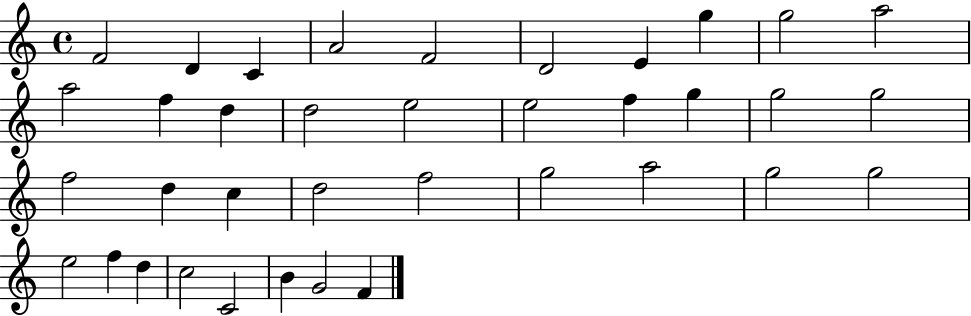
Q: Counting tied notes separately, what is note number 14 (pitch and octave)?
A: D5